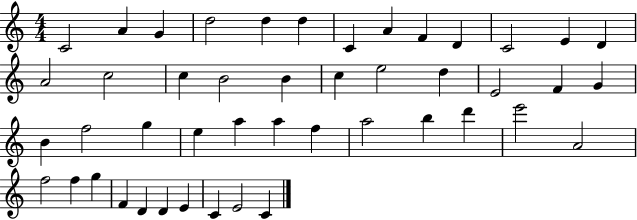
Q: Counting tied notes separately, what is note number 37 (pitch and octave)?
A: F5